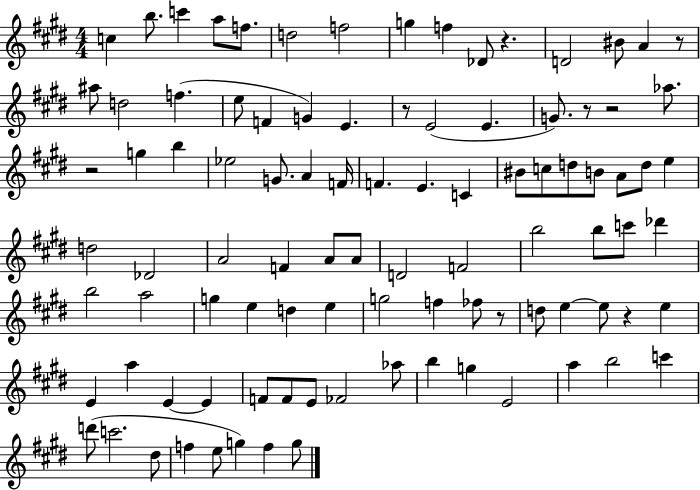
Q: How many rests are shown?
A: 8